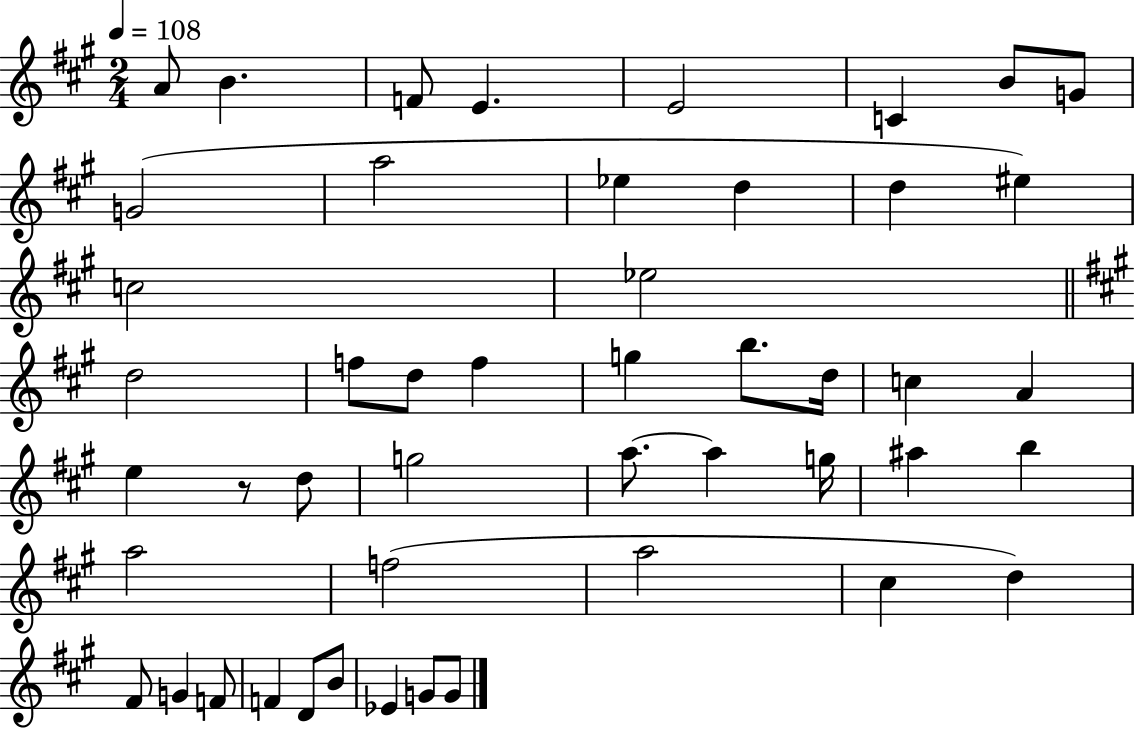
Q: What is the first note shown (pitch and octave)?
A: A4